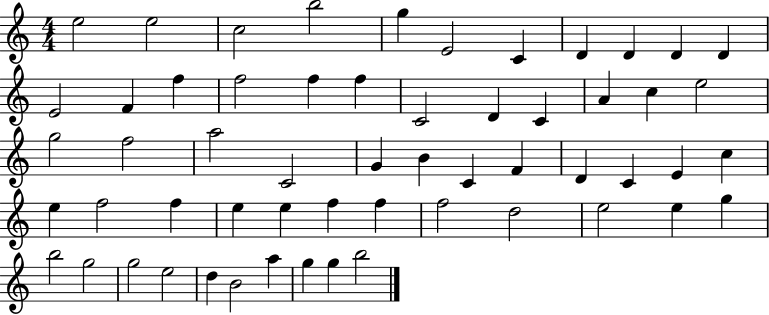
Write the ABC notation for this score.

X:1
T:
M:4/4
L:1/8
K:C
e4 e4 | c4 b4 | g2 E4 C2 | D2 D2 D2 D2 |
E4 F2 f2 | f4 f2 f2 | C4 D2 C2 | A2 c2 e4 |
g4 f4 | a4 C4 | G2 B2 C2 F2 | D2 C2 E2 c2 |
e2 f4 f2 | e2 e2 f2 f2 | f4 d4 | e4 e2 g2 |
b4 g4 | g4 e4 | d2 B4 a2 | g2 g2 b4 |]